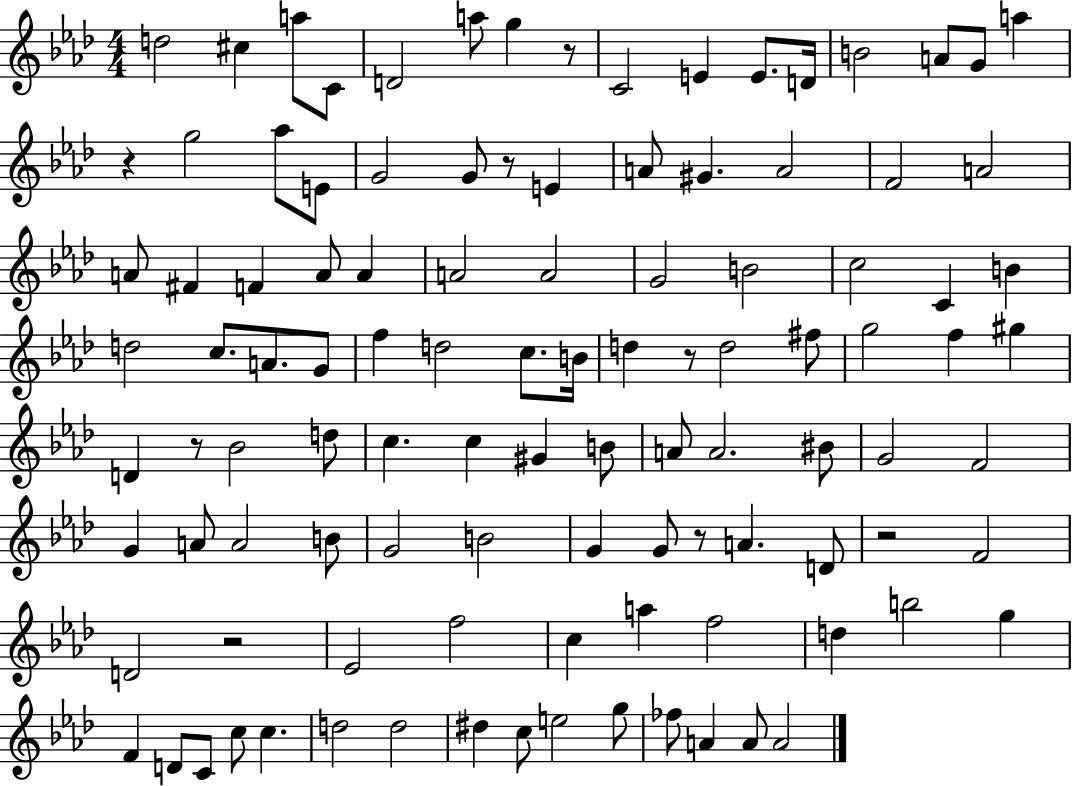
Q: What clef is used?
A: treble